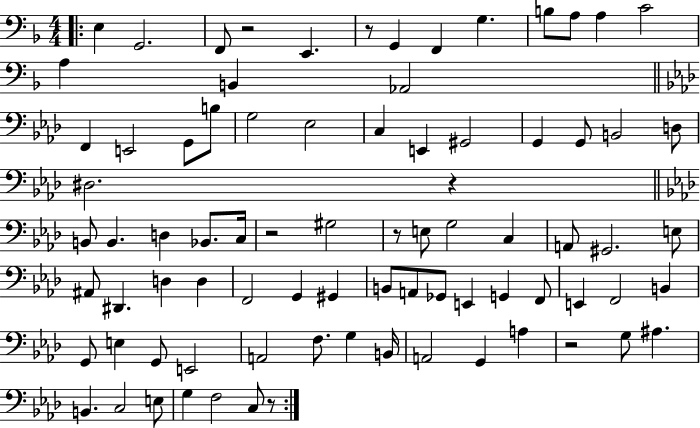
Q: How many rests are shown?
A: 7